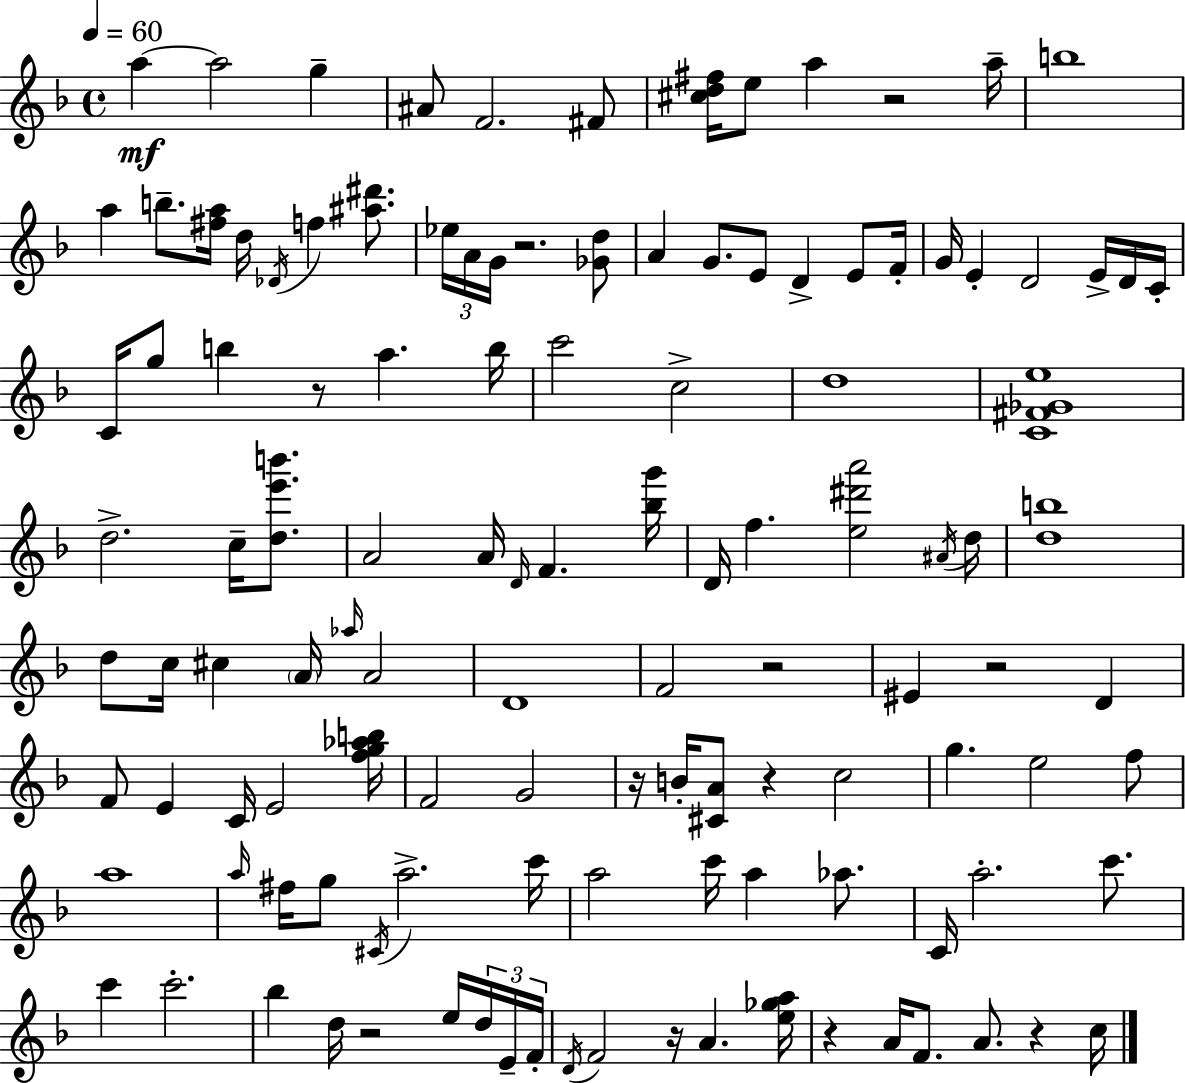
X:1
T:
M:C
L:1/8
Q:1/4=60
K:Dm
!mf!a2- a4 !tenuto!g2 | ^A F6 ^F | [^cd^f]/2 e a2 z4 !tenuto!a/2 | =b8 |
a2 !tenuto!=b3/2 [^fa]/2 d/2 {/_D/2} =f2 [^a^d']3/2 | (3_e/2 A/2 G/2 z6 [_Gd] | A2 G3/2 E !accent!D2 E .F/2 | G/2 .E2 D4 !accent!E/2 D/2 .C/2 |
C/2 g =b2 z a3 =b/2 | c'4 !accent!c4 | d8 | [C^F_Ge]8 |
!accent!d6 !tenuto!c/2 [de'=b']3/2 | A4 A/2 {D/2} F3 [bg']/2 | D/2 f3 [e^d'a']4 {/^A/2} =d/2 | [d=b]8 |
d c/2 ^c2 A/2 {_a/2} =A4 | D8 | F4 z4 | ^E2 z4 D2 |
F E2 C/2 E4 [fg_a=b]/2 | F4 G4 | z/2 .=B/2 [^CA] z2 =c4 | g3 e4 f |
a8 | {a/2} ^f/2 g {/^C/2} !accent!a6 =c'/2 | a4 c'/2 a2 _a3/2 | C/2 .a6 c'3/2 |
c'2 .c'6 | b2 d/2 z4 e/2 (3d/2 !tenuto!E/2 .F/2 | {/D/2} F4 z/2 A3 [e_ga]/2 | z2 A/2 F3/2 A3/2 z2 c/2 |]